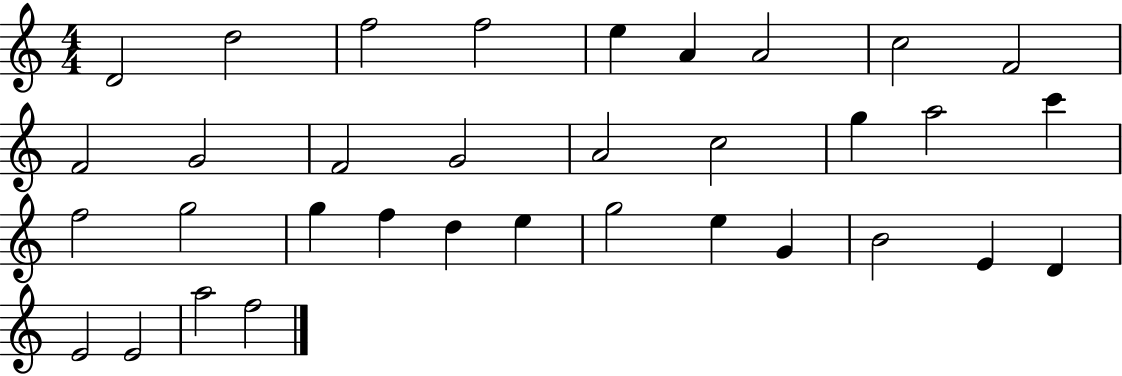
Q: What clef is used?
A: treble